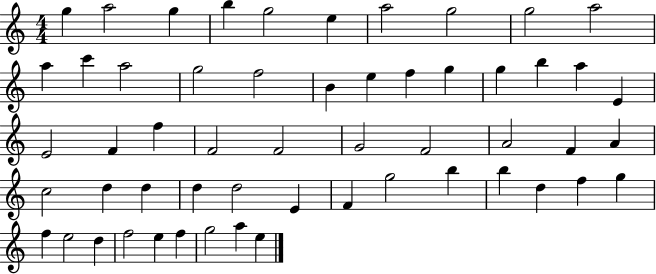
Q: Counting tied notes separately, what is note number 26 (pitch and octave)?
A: F5